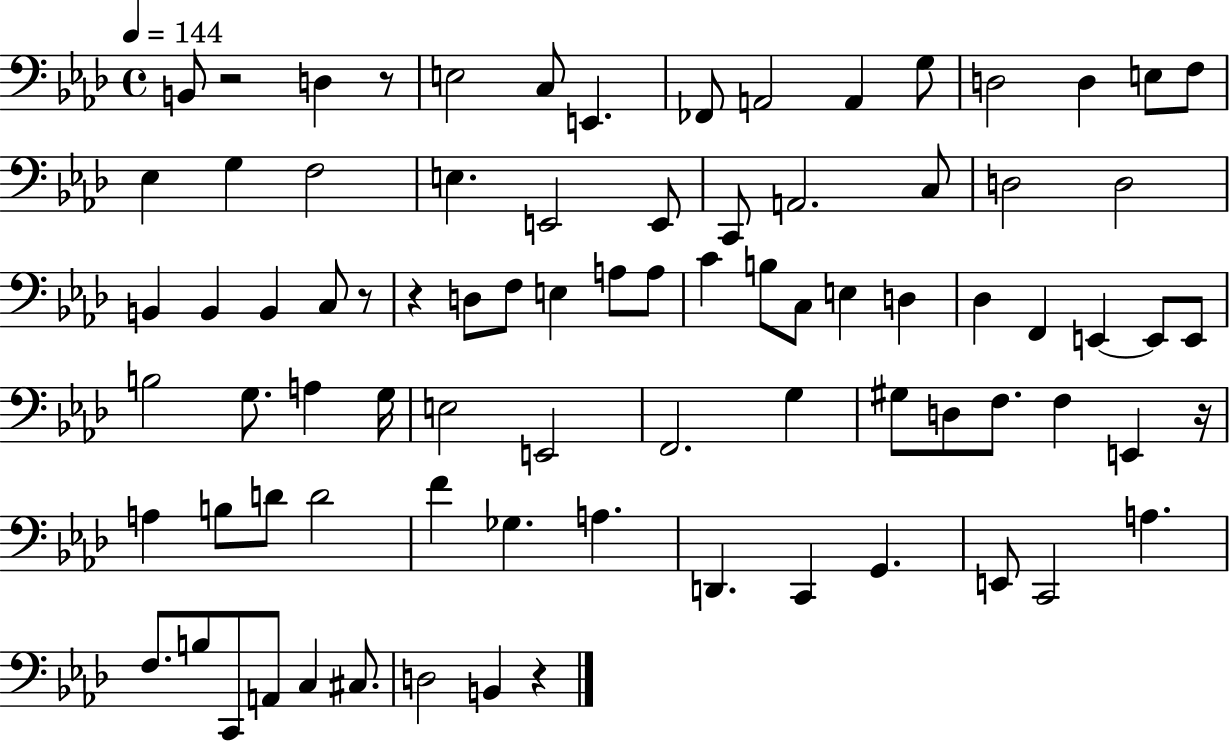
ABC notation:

X:1
T:
M:C
L:1/8
Q:1/4=144
K:Ab clef=bass
=B,, z4 =D,2 z | =E,4 C, =E,,3 | _F,, =A,,4 =A,,2 G, | =D,4 =D,2 =E, F, |
E,2 G,2 F,4 | =E,3 =E,,4 =E,, | C,, =A,,6 C, | =D,4 =D,4 |
=B,,2 =B,,2 =B,,2 C, z | z2 =D, F, =E,2 =A, =A, | C2 =B, C, =E,2 =D,2 | D,2 F,,2 =E,,2- =E,, =E,, |
=B,4 G,3/2 =A,2 G,/2 | =E,4 =E,,4 | F,,6 G,2 | ^G, =D, F,3/2 F,2 =E,,2 z/2 |
=A,2 =B, =D =D4 | F2 _G,3 =A,3 | =D,,3 C,,2 G,,3 | =E,, C,,4 =A,3 |
F,3/2 =B, C,, =A,, C,2 ^C,3/2 | =D,4 =B,,2 z2 |]